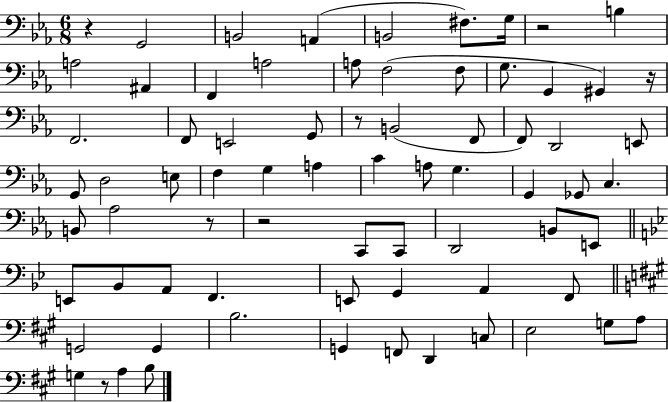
{
  \clef bass
  \numericTimeSignature
  \time 6/8
  \key ees \major
  r4 g,2 | b,2 a,4( | b,2 fis8.) g16 | r2 b4 | \break a2 ais,4 | f,4 a2 | a8 f2( f8 | g8. g,4 gis,4) r16 | \break f,2. | f,8 e,2 g,8 | r8 b,2( f,8 | f,8) d,2 e,8 | \break g,8 d2 e8 | f4 g4 a4 | c'4 a8 g4. | g,4 ges,8 c4. | \break b,8 aes2 r8 | r2 c,8 c,8 | d,2 b,8 e,8 | \bar "||" \break \key bes \major e,8 bes,8 a,8 f,4. | e,8 g,4 a,4 f,8 | \bar "||" \break \key a \major g,2 g,4 | b2. | g,4 f,8 d,4 c8 | e2 g8 a8 | \break g4 r8 a4 b8 | \bar "|."
}